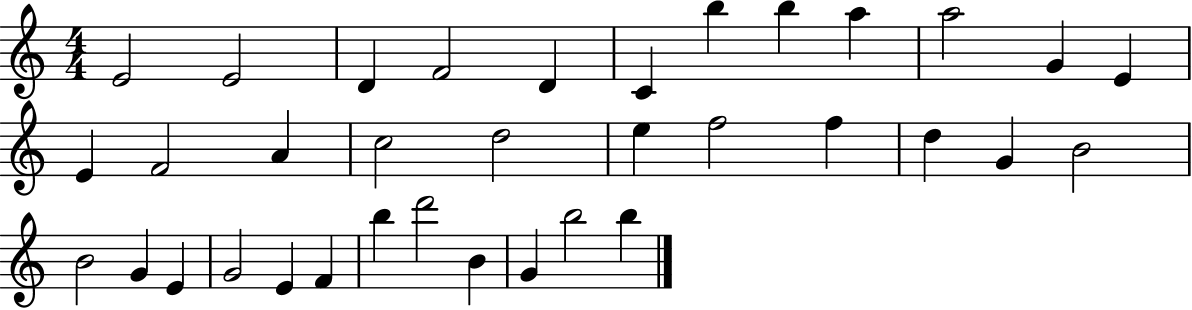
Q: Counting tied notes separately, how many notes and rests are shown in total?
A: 35